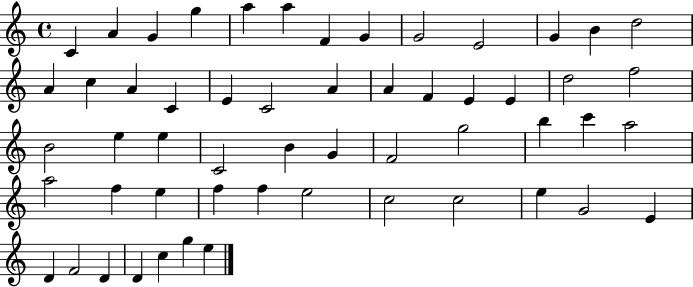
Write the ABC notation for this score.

X:1
T:
M:C
L:1/8
K:C
C2 A2 G2 g2 | a2 a2 F2 G2 | G4 E4 | G2 B2 d4 |
A2 c2 A2 C2 | E2 C4 A2 | A2 F2 E2 E2 | d4 f4 |
B4 e2 e2 | C4 B2 G2 | F4 g4 | b2 c'2 a4 |
a4 f2 e2 | f2 f2 e4 | c4 c4 | e2 G4 E2 |
D2 F4 D2 | D2 c2 g2 e2 |]